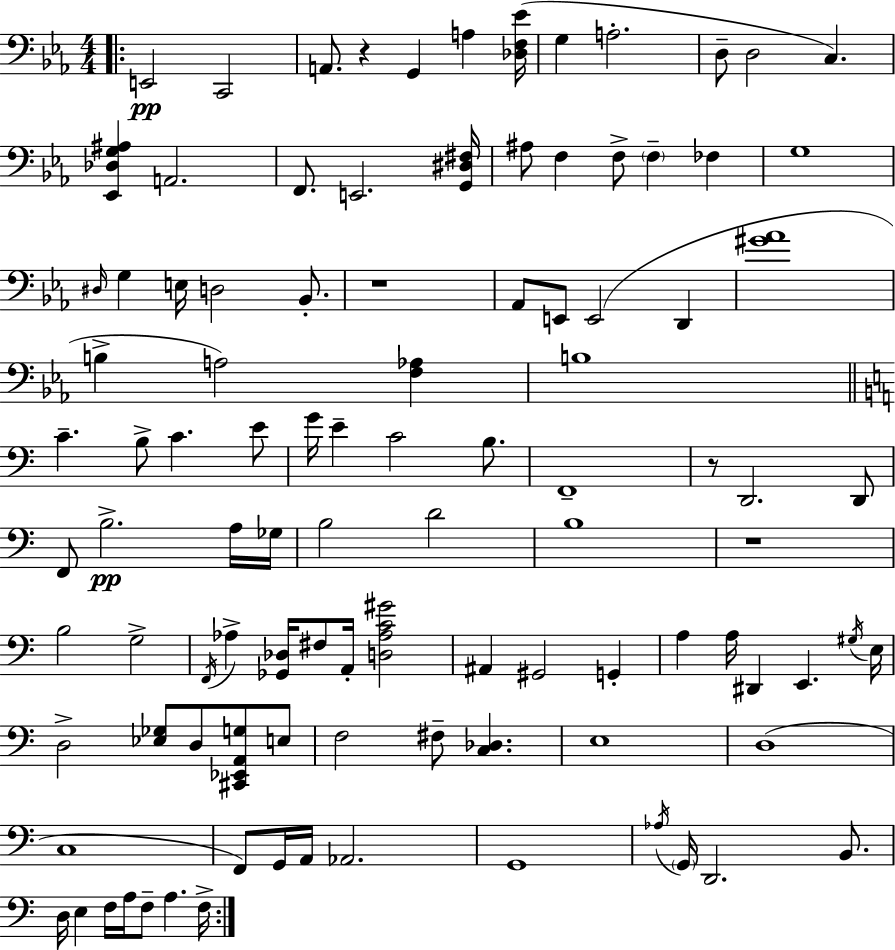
X:1
T:
M:4/4
L:1/8
K:Cm clef=bass
|: !pp!=E,,4 C,,4 | =A,,3/2 z2 G,,2 =A,2 ([_D,F,E]/2 | G,2 .=A,6 | !tenuto!D, D,4 C,3) |
[E,,_D,G,^A,]2 =A,,6 | F,,3/2 =E,,6 [G,,^D,^F,]/2 | ^A, F,2 !accent!F, !tenuto!F,2 _F,2 | G,8 |
{^D,/2} G,2 =E,/2 =D,4 .B,,3/2 | z8 | A,, =E,, (=E,,4 D,,2 | [^GA]8 |
!accent!=B,2 =A,4) [F,_A,]2 | =B,8 ||
K:C clef=bass
!tenuto!C3 !accent!B, C3 E | G/2 !tenuto!E2 C4 B,3/2 | !tenuto!F,,8 | z D,,6 D,, |
F,, !pp!!accent!B,6 A,/2 _G,/2 | B,4 D4 | B,8 | z8 |
B,4 !accent!G,4 | {/F,,/2} !accent!_A,2 [_G,,_D,]/2 ^F, .=A,,/2 [=D,_A,C^G]4 | ^A,,2 ^G,,4 .=G,,2 | A,2 A,/2 ^D,,2 E,,3 {/^G,/2} E,/2 |
!accent!D,4 [_E,_G,] D, [^C,,_E,,A,,=G,] =E, | F,4 !tenuto!^F, [C,_D,]3 | E,8 | (D,8 |
C,8 | F,,) G,,/2 A,,/2 _A,,6 | G,,8 | {/_A,/2} G,,/2 D,,6 B,,3/2 |
D,/2 E,2 F,/2 A,/2 !tenuto!F, A,3 !accent!F,/2 :|